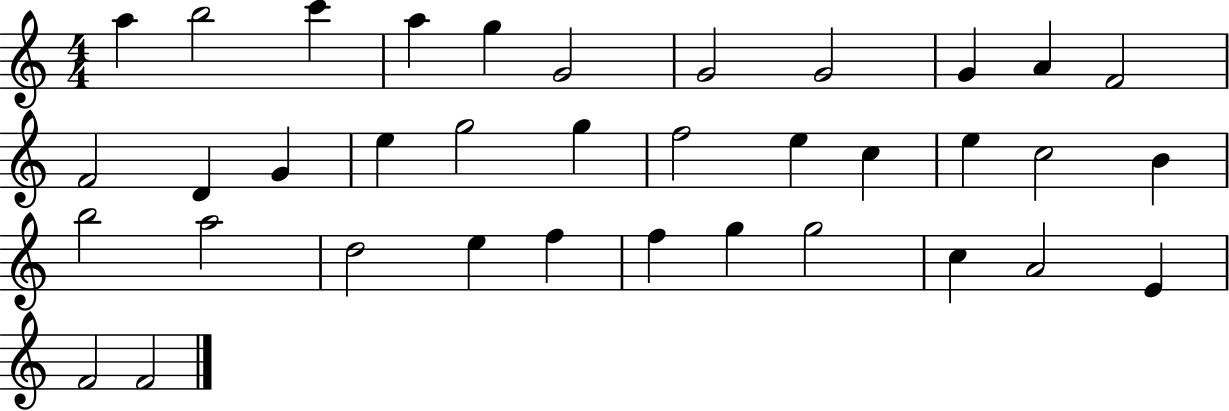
X:1
T:
M:4/4
L:1/8
K:C
a2 b4 c'2 | a2 g2 G4 | G4 G4 | G2 A2 F4 |
F4 D2 G2 | e2 g4 g2 | f4 e2 c2 | e2 c4 B2 |
b4 a4 | d4 e2 f2 | f2 g2 g4 | c2 A4 E2 |
F4 F4 |]